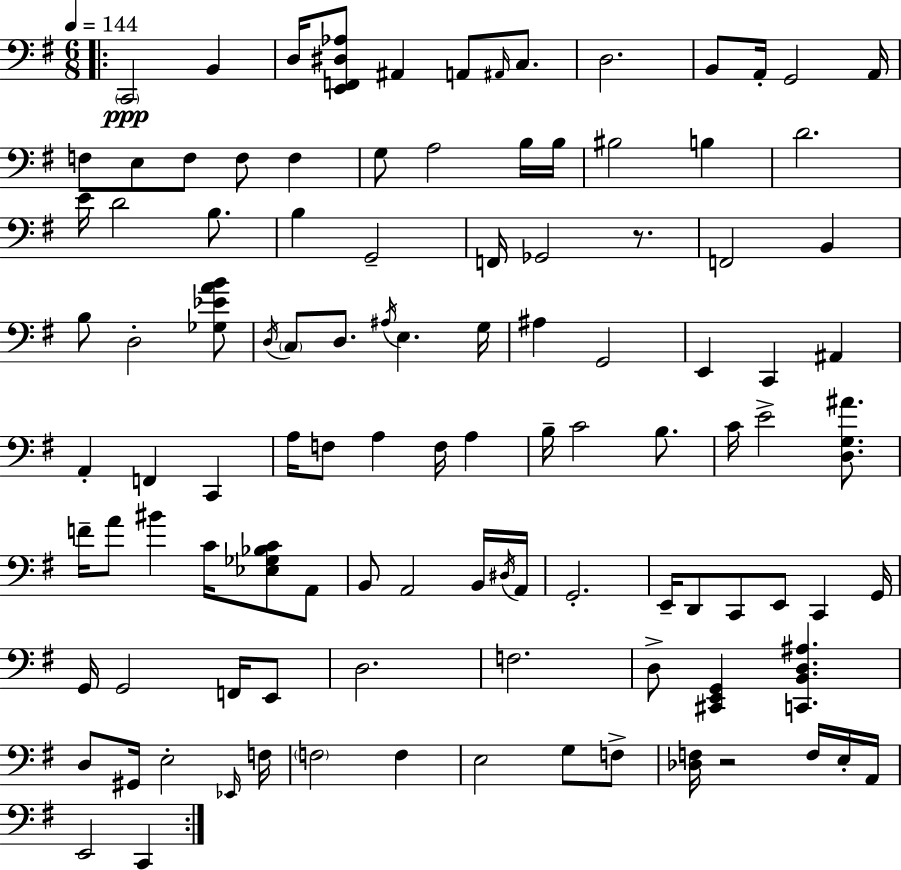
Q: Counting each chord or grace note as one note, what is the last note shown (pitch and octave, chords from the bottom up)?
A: C2